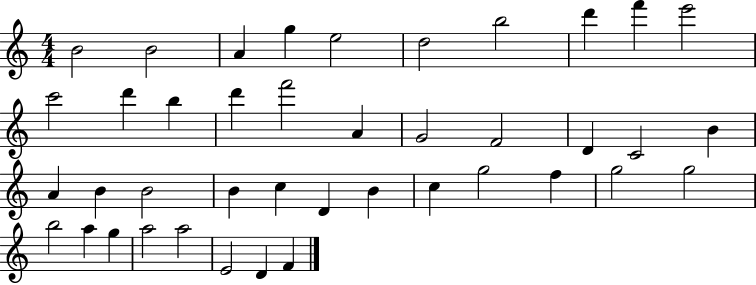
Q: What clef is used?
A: treble